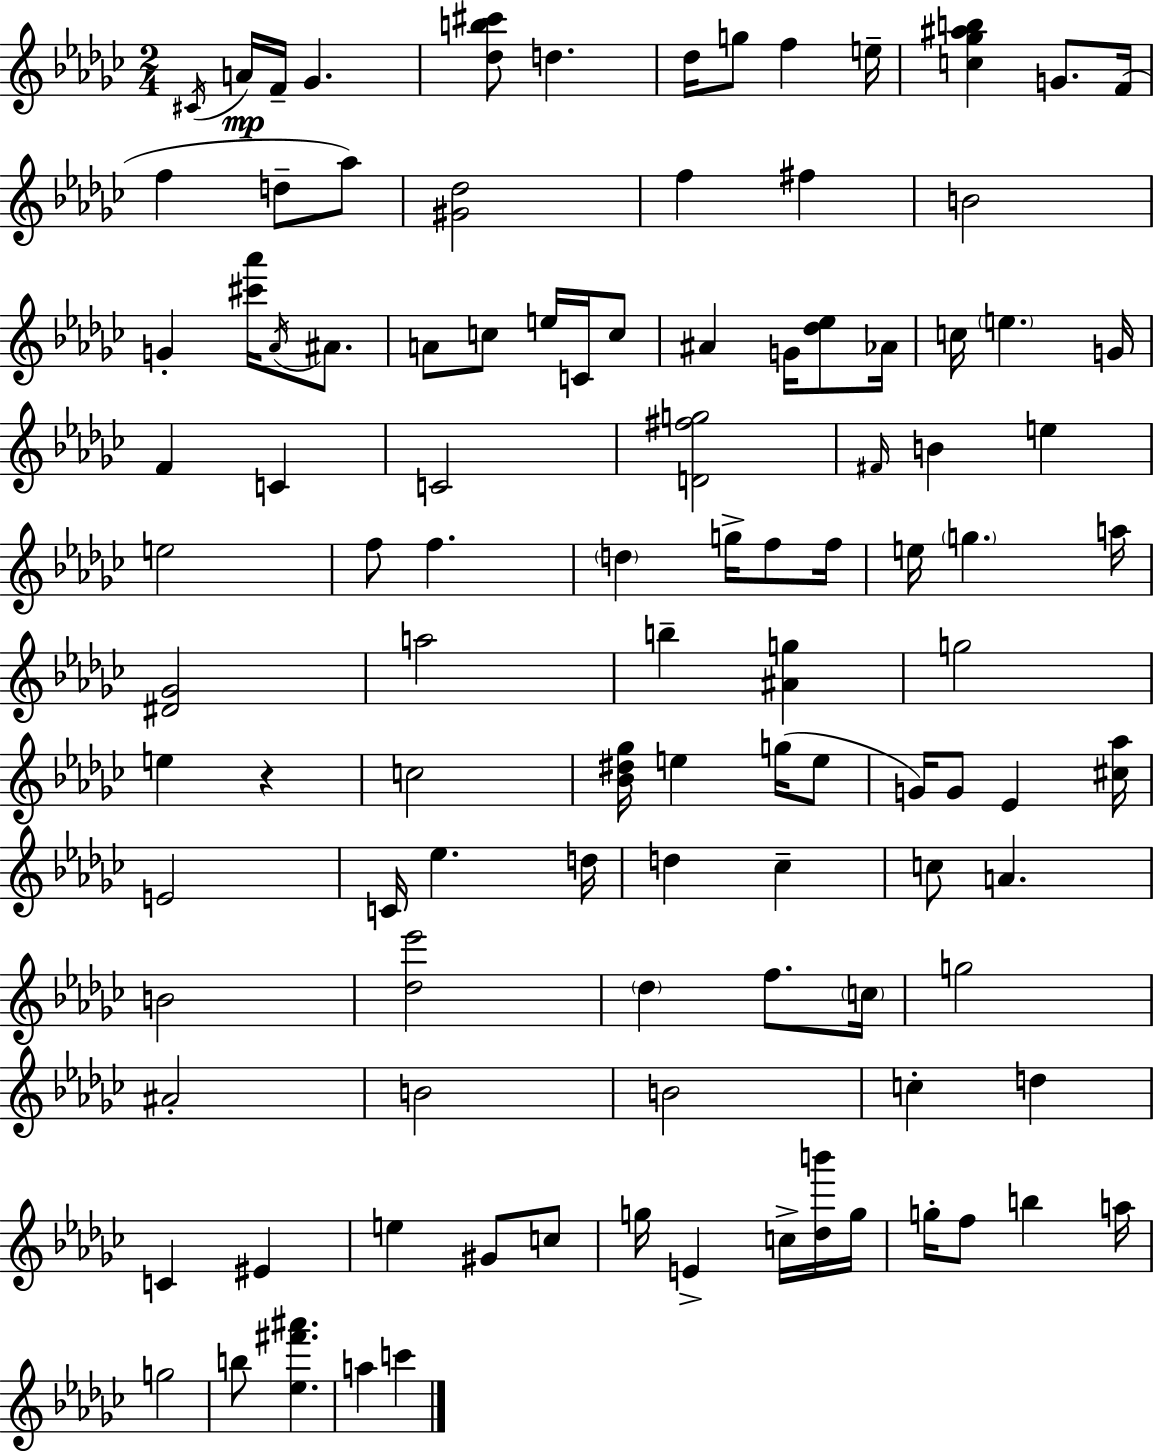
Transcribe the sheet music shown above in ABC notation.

X:1
T:
M:2/4
L:1/8
K:Ebm
{/^C/2} !mp!=A/2 !tenuto!F/2 G3 | [d=b^c'] =d3 | d/2 =g f2 !tenuto!=e/2 | [=cg^a=b]2 =G3/2 (F/2 |
f2 !tenuto!=d a) | [^Gd]4 | f2 ^f2 | =B4 |
.=G2 [^c'a']/2 {/A/2} ^A3/2 | =A =c =e/2 =C/2 =c | ^A2 =G/2 [de] _A/2 | =c/2 =e3 =G/2 |
F2 =C2 | =C4 | [=D^f=g]4 | {^F/2} =B2 =e2 |
=e4 | f f3 | =d2 !accent!=g/2 f f/2 | =e/2 =g3 =a/2 |
[^DG]4 | =a4 | !tenuto!=b2 [^A=g]2 | =g4 |
=e2 z2 | =c4 | [B^dg]/2 =e2 (=g/2 =e | =G/2) =G E2 [^ca]/2 |
=E4 | =C/2 e3 =d/2 | =d2 !tenuto!c2 | =c =A3 |
=B4 | [de']4 | d2 f3/2 =c/2 | =g4 |
.^A4 | =B4 | =B4 | .=c2 =d2 |
=C2 ^E2 | =e2 ^G =c | =g/2 !accent!=E2 !accent!=c/2 [d=b']/2 =g/2 | .=g/2 f =b2 =a/2 |
=g4 | =b [e^f'^a']3 | =a2 =c'2 |]